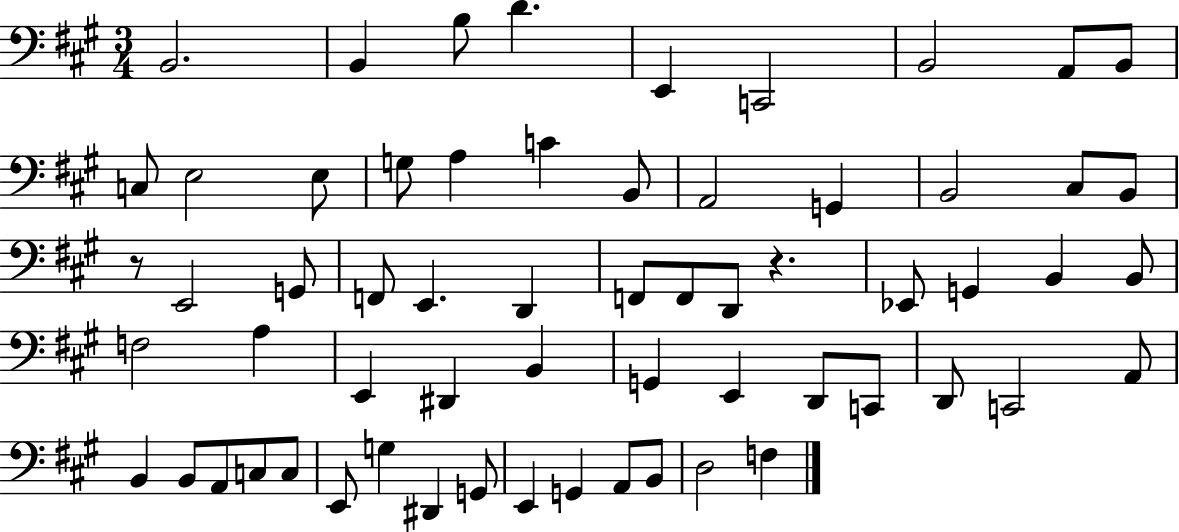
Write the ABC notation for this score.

X:1
T:
M:3/4
L:1/8
K:A clef=bass
B,,6 | B,,2 B, D3 | E,,2 =C,,4 | B,,4 A,, B,, |
=C, E,4 E, | =G, A,2 =C2 B,, | A,,4 =G,,2 | B,,4 C, B,, |
z E,,4 =G,, | =F,, E,,3 D,,2 | =F,, =F,, D,, z3 | _E,, =G,,2 B,,2 B,, |
=F,4 A,2 | E,,2 ^D,,2 B,,2 | =G,,2 E,,2 D,, =C,, | D,, =C,,4 A,, |
B,,2 B,, A,, =C, =C, | E,, =G,2 ^D,,2 =G,, | E,,2 =G,,2 A,, B,, | D,4 =F,2 |]